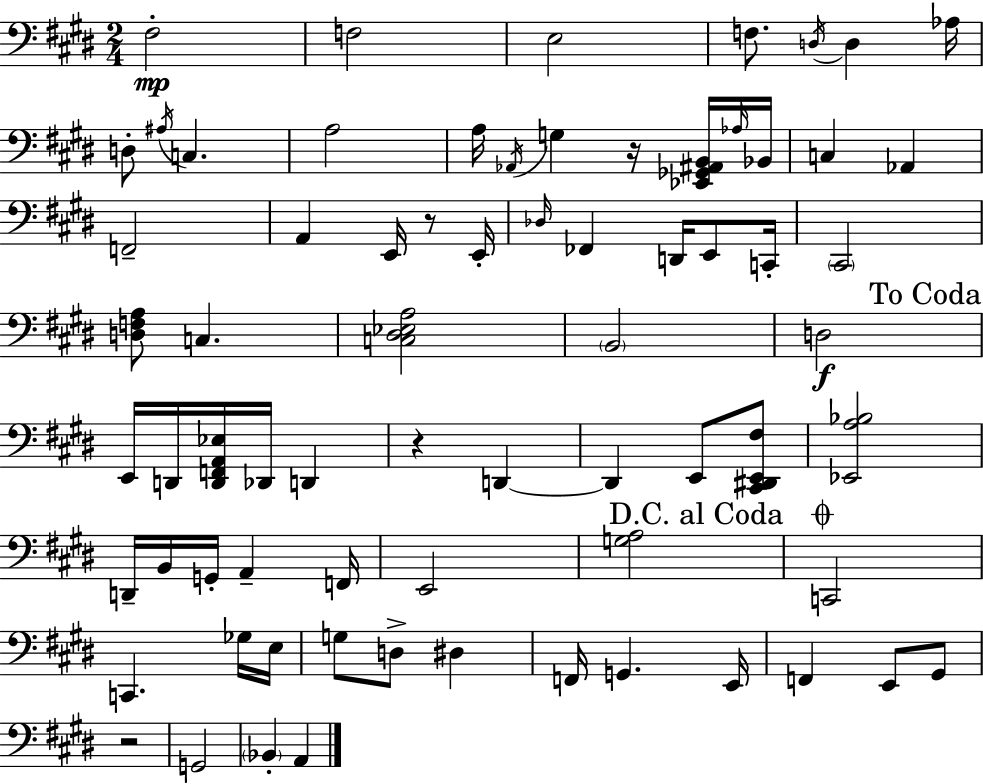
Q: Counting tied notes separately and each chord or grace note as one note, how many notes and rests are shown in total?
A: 71